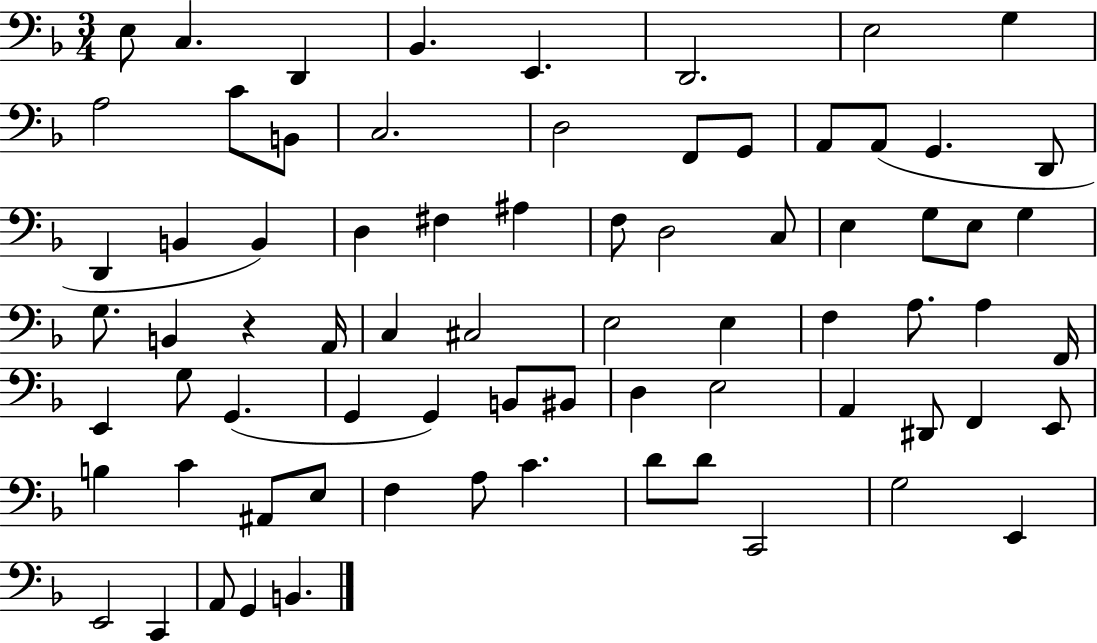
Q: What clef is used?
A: bass